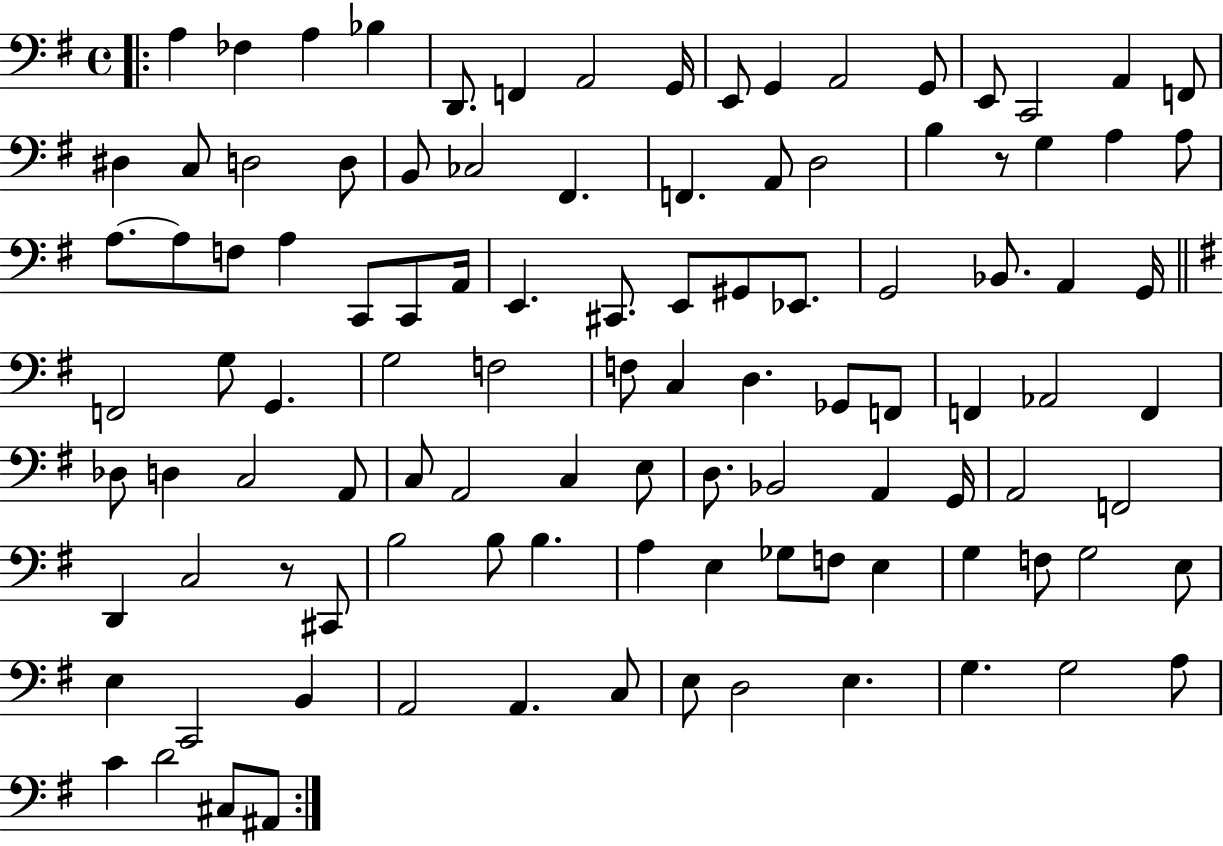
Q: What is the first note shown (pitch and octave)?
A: A3